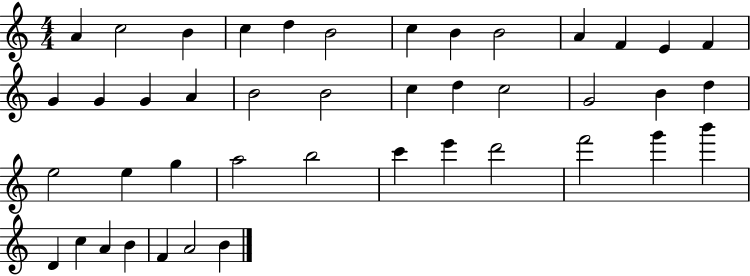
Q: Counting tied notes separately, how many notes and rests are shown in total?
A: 43